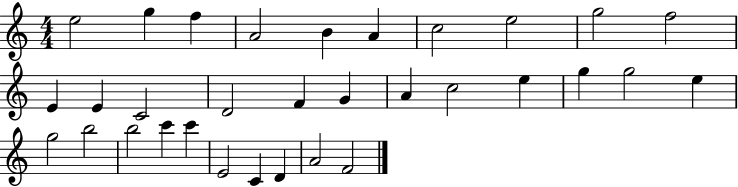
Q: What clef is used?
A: treble